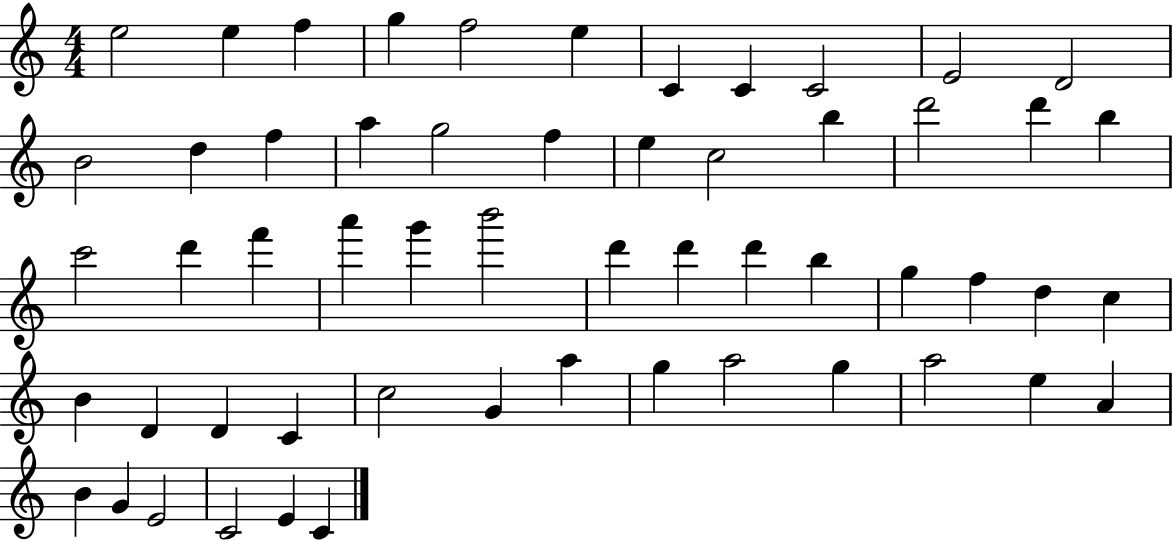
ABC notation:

X:1
T:
M:4/4
L:1/8
K:C
e4 e2 f2 | g2 f4 e2 | C2 C2 C4 | E4 D4 |
B4 d2 f2 | a2 g4 f2 | e2 c4 b2 | d'4 d'2 b2 |
c'4 d'2 f'2 | a'2 g'2 b'4 | d'2 d'2 d'2 b2 | g2 f2 d2 c2 |
B2 D2 D2 C2 | c4 G2 a2 | g2 a4 g2 | a4 e2 A2 |
B2 G2 E4 | C4 E2 C2 |]